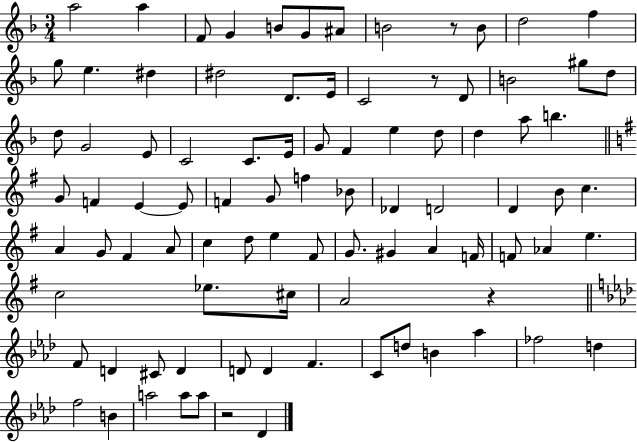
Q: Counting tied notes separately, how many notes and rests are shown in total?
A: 90